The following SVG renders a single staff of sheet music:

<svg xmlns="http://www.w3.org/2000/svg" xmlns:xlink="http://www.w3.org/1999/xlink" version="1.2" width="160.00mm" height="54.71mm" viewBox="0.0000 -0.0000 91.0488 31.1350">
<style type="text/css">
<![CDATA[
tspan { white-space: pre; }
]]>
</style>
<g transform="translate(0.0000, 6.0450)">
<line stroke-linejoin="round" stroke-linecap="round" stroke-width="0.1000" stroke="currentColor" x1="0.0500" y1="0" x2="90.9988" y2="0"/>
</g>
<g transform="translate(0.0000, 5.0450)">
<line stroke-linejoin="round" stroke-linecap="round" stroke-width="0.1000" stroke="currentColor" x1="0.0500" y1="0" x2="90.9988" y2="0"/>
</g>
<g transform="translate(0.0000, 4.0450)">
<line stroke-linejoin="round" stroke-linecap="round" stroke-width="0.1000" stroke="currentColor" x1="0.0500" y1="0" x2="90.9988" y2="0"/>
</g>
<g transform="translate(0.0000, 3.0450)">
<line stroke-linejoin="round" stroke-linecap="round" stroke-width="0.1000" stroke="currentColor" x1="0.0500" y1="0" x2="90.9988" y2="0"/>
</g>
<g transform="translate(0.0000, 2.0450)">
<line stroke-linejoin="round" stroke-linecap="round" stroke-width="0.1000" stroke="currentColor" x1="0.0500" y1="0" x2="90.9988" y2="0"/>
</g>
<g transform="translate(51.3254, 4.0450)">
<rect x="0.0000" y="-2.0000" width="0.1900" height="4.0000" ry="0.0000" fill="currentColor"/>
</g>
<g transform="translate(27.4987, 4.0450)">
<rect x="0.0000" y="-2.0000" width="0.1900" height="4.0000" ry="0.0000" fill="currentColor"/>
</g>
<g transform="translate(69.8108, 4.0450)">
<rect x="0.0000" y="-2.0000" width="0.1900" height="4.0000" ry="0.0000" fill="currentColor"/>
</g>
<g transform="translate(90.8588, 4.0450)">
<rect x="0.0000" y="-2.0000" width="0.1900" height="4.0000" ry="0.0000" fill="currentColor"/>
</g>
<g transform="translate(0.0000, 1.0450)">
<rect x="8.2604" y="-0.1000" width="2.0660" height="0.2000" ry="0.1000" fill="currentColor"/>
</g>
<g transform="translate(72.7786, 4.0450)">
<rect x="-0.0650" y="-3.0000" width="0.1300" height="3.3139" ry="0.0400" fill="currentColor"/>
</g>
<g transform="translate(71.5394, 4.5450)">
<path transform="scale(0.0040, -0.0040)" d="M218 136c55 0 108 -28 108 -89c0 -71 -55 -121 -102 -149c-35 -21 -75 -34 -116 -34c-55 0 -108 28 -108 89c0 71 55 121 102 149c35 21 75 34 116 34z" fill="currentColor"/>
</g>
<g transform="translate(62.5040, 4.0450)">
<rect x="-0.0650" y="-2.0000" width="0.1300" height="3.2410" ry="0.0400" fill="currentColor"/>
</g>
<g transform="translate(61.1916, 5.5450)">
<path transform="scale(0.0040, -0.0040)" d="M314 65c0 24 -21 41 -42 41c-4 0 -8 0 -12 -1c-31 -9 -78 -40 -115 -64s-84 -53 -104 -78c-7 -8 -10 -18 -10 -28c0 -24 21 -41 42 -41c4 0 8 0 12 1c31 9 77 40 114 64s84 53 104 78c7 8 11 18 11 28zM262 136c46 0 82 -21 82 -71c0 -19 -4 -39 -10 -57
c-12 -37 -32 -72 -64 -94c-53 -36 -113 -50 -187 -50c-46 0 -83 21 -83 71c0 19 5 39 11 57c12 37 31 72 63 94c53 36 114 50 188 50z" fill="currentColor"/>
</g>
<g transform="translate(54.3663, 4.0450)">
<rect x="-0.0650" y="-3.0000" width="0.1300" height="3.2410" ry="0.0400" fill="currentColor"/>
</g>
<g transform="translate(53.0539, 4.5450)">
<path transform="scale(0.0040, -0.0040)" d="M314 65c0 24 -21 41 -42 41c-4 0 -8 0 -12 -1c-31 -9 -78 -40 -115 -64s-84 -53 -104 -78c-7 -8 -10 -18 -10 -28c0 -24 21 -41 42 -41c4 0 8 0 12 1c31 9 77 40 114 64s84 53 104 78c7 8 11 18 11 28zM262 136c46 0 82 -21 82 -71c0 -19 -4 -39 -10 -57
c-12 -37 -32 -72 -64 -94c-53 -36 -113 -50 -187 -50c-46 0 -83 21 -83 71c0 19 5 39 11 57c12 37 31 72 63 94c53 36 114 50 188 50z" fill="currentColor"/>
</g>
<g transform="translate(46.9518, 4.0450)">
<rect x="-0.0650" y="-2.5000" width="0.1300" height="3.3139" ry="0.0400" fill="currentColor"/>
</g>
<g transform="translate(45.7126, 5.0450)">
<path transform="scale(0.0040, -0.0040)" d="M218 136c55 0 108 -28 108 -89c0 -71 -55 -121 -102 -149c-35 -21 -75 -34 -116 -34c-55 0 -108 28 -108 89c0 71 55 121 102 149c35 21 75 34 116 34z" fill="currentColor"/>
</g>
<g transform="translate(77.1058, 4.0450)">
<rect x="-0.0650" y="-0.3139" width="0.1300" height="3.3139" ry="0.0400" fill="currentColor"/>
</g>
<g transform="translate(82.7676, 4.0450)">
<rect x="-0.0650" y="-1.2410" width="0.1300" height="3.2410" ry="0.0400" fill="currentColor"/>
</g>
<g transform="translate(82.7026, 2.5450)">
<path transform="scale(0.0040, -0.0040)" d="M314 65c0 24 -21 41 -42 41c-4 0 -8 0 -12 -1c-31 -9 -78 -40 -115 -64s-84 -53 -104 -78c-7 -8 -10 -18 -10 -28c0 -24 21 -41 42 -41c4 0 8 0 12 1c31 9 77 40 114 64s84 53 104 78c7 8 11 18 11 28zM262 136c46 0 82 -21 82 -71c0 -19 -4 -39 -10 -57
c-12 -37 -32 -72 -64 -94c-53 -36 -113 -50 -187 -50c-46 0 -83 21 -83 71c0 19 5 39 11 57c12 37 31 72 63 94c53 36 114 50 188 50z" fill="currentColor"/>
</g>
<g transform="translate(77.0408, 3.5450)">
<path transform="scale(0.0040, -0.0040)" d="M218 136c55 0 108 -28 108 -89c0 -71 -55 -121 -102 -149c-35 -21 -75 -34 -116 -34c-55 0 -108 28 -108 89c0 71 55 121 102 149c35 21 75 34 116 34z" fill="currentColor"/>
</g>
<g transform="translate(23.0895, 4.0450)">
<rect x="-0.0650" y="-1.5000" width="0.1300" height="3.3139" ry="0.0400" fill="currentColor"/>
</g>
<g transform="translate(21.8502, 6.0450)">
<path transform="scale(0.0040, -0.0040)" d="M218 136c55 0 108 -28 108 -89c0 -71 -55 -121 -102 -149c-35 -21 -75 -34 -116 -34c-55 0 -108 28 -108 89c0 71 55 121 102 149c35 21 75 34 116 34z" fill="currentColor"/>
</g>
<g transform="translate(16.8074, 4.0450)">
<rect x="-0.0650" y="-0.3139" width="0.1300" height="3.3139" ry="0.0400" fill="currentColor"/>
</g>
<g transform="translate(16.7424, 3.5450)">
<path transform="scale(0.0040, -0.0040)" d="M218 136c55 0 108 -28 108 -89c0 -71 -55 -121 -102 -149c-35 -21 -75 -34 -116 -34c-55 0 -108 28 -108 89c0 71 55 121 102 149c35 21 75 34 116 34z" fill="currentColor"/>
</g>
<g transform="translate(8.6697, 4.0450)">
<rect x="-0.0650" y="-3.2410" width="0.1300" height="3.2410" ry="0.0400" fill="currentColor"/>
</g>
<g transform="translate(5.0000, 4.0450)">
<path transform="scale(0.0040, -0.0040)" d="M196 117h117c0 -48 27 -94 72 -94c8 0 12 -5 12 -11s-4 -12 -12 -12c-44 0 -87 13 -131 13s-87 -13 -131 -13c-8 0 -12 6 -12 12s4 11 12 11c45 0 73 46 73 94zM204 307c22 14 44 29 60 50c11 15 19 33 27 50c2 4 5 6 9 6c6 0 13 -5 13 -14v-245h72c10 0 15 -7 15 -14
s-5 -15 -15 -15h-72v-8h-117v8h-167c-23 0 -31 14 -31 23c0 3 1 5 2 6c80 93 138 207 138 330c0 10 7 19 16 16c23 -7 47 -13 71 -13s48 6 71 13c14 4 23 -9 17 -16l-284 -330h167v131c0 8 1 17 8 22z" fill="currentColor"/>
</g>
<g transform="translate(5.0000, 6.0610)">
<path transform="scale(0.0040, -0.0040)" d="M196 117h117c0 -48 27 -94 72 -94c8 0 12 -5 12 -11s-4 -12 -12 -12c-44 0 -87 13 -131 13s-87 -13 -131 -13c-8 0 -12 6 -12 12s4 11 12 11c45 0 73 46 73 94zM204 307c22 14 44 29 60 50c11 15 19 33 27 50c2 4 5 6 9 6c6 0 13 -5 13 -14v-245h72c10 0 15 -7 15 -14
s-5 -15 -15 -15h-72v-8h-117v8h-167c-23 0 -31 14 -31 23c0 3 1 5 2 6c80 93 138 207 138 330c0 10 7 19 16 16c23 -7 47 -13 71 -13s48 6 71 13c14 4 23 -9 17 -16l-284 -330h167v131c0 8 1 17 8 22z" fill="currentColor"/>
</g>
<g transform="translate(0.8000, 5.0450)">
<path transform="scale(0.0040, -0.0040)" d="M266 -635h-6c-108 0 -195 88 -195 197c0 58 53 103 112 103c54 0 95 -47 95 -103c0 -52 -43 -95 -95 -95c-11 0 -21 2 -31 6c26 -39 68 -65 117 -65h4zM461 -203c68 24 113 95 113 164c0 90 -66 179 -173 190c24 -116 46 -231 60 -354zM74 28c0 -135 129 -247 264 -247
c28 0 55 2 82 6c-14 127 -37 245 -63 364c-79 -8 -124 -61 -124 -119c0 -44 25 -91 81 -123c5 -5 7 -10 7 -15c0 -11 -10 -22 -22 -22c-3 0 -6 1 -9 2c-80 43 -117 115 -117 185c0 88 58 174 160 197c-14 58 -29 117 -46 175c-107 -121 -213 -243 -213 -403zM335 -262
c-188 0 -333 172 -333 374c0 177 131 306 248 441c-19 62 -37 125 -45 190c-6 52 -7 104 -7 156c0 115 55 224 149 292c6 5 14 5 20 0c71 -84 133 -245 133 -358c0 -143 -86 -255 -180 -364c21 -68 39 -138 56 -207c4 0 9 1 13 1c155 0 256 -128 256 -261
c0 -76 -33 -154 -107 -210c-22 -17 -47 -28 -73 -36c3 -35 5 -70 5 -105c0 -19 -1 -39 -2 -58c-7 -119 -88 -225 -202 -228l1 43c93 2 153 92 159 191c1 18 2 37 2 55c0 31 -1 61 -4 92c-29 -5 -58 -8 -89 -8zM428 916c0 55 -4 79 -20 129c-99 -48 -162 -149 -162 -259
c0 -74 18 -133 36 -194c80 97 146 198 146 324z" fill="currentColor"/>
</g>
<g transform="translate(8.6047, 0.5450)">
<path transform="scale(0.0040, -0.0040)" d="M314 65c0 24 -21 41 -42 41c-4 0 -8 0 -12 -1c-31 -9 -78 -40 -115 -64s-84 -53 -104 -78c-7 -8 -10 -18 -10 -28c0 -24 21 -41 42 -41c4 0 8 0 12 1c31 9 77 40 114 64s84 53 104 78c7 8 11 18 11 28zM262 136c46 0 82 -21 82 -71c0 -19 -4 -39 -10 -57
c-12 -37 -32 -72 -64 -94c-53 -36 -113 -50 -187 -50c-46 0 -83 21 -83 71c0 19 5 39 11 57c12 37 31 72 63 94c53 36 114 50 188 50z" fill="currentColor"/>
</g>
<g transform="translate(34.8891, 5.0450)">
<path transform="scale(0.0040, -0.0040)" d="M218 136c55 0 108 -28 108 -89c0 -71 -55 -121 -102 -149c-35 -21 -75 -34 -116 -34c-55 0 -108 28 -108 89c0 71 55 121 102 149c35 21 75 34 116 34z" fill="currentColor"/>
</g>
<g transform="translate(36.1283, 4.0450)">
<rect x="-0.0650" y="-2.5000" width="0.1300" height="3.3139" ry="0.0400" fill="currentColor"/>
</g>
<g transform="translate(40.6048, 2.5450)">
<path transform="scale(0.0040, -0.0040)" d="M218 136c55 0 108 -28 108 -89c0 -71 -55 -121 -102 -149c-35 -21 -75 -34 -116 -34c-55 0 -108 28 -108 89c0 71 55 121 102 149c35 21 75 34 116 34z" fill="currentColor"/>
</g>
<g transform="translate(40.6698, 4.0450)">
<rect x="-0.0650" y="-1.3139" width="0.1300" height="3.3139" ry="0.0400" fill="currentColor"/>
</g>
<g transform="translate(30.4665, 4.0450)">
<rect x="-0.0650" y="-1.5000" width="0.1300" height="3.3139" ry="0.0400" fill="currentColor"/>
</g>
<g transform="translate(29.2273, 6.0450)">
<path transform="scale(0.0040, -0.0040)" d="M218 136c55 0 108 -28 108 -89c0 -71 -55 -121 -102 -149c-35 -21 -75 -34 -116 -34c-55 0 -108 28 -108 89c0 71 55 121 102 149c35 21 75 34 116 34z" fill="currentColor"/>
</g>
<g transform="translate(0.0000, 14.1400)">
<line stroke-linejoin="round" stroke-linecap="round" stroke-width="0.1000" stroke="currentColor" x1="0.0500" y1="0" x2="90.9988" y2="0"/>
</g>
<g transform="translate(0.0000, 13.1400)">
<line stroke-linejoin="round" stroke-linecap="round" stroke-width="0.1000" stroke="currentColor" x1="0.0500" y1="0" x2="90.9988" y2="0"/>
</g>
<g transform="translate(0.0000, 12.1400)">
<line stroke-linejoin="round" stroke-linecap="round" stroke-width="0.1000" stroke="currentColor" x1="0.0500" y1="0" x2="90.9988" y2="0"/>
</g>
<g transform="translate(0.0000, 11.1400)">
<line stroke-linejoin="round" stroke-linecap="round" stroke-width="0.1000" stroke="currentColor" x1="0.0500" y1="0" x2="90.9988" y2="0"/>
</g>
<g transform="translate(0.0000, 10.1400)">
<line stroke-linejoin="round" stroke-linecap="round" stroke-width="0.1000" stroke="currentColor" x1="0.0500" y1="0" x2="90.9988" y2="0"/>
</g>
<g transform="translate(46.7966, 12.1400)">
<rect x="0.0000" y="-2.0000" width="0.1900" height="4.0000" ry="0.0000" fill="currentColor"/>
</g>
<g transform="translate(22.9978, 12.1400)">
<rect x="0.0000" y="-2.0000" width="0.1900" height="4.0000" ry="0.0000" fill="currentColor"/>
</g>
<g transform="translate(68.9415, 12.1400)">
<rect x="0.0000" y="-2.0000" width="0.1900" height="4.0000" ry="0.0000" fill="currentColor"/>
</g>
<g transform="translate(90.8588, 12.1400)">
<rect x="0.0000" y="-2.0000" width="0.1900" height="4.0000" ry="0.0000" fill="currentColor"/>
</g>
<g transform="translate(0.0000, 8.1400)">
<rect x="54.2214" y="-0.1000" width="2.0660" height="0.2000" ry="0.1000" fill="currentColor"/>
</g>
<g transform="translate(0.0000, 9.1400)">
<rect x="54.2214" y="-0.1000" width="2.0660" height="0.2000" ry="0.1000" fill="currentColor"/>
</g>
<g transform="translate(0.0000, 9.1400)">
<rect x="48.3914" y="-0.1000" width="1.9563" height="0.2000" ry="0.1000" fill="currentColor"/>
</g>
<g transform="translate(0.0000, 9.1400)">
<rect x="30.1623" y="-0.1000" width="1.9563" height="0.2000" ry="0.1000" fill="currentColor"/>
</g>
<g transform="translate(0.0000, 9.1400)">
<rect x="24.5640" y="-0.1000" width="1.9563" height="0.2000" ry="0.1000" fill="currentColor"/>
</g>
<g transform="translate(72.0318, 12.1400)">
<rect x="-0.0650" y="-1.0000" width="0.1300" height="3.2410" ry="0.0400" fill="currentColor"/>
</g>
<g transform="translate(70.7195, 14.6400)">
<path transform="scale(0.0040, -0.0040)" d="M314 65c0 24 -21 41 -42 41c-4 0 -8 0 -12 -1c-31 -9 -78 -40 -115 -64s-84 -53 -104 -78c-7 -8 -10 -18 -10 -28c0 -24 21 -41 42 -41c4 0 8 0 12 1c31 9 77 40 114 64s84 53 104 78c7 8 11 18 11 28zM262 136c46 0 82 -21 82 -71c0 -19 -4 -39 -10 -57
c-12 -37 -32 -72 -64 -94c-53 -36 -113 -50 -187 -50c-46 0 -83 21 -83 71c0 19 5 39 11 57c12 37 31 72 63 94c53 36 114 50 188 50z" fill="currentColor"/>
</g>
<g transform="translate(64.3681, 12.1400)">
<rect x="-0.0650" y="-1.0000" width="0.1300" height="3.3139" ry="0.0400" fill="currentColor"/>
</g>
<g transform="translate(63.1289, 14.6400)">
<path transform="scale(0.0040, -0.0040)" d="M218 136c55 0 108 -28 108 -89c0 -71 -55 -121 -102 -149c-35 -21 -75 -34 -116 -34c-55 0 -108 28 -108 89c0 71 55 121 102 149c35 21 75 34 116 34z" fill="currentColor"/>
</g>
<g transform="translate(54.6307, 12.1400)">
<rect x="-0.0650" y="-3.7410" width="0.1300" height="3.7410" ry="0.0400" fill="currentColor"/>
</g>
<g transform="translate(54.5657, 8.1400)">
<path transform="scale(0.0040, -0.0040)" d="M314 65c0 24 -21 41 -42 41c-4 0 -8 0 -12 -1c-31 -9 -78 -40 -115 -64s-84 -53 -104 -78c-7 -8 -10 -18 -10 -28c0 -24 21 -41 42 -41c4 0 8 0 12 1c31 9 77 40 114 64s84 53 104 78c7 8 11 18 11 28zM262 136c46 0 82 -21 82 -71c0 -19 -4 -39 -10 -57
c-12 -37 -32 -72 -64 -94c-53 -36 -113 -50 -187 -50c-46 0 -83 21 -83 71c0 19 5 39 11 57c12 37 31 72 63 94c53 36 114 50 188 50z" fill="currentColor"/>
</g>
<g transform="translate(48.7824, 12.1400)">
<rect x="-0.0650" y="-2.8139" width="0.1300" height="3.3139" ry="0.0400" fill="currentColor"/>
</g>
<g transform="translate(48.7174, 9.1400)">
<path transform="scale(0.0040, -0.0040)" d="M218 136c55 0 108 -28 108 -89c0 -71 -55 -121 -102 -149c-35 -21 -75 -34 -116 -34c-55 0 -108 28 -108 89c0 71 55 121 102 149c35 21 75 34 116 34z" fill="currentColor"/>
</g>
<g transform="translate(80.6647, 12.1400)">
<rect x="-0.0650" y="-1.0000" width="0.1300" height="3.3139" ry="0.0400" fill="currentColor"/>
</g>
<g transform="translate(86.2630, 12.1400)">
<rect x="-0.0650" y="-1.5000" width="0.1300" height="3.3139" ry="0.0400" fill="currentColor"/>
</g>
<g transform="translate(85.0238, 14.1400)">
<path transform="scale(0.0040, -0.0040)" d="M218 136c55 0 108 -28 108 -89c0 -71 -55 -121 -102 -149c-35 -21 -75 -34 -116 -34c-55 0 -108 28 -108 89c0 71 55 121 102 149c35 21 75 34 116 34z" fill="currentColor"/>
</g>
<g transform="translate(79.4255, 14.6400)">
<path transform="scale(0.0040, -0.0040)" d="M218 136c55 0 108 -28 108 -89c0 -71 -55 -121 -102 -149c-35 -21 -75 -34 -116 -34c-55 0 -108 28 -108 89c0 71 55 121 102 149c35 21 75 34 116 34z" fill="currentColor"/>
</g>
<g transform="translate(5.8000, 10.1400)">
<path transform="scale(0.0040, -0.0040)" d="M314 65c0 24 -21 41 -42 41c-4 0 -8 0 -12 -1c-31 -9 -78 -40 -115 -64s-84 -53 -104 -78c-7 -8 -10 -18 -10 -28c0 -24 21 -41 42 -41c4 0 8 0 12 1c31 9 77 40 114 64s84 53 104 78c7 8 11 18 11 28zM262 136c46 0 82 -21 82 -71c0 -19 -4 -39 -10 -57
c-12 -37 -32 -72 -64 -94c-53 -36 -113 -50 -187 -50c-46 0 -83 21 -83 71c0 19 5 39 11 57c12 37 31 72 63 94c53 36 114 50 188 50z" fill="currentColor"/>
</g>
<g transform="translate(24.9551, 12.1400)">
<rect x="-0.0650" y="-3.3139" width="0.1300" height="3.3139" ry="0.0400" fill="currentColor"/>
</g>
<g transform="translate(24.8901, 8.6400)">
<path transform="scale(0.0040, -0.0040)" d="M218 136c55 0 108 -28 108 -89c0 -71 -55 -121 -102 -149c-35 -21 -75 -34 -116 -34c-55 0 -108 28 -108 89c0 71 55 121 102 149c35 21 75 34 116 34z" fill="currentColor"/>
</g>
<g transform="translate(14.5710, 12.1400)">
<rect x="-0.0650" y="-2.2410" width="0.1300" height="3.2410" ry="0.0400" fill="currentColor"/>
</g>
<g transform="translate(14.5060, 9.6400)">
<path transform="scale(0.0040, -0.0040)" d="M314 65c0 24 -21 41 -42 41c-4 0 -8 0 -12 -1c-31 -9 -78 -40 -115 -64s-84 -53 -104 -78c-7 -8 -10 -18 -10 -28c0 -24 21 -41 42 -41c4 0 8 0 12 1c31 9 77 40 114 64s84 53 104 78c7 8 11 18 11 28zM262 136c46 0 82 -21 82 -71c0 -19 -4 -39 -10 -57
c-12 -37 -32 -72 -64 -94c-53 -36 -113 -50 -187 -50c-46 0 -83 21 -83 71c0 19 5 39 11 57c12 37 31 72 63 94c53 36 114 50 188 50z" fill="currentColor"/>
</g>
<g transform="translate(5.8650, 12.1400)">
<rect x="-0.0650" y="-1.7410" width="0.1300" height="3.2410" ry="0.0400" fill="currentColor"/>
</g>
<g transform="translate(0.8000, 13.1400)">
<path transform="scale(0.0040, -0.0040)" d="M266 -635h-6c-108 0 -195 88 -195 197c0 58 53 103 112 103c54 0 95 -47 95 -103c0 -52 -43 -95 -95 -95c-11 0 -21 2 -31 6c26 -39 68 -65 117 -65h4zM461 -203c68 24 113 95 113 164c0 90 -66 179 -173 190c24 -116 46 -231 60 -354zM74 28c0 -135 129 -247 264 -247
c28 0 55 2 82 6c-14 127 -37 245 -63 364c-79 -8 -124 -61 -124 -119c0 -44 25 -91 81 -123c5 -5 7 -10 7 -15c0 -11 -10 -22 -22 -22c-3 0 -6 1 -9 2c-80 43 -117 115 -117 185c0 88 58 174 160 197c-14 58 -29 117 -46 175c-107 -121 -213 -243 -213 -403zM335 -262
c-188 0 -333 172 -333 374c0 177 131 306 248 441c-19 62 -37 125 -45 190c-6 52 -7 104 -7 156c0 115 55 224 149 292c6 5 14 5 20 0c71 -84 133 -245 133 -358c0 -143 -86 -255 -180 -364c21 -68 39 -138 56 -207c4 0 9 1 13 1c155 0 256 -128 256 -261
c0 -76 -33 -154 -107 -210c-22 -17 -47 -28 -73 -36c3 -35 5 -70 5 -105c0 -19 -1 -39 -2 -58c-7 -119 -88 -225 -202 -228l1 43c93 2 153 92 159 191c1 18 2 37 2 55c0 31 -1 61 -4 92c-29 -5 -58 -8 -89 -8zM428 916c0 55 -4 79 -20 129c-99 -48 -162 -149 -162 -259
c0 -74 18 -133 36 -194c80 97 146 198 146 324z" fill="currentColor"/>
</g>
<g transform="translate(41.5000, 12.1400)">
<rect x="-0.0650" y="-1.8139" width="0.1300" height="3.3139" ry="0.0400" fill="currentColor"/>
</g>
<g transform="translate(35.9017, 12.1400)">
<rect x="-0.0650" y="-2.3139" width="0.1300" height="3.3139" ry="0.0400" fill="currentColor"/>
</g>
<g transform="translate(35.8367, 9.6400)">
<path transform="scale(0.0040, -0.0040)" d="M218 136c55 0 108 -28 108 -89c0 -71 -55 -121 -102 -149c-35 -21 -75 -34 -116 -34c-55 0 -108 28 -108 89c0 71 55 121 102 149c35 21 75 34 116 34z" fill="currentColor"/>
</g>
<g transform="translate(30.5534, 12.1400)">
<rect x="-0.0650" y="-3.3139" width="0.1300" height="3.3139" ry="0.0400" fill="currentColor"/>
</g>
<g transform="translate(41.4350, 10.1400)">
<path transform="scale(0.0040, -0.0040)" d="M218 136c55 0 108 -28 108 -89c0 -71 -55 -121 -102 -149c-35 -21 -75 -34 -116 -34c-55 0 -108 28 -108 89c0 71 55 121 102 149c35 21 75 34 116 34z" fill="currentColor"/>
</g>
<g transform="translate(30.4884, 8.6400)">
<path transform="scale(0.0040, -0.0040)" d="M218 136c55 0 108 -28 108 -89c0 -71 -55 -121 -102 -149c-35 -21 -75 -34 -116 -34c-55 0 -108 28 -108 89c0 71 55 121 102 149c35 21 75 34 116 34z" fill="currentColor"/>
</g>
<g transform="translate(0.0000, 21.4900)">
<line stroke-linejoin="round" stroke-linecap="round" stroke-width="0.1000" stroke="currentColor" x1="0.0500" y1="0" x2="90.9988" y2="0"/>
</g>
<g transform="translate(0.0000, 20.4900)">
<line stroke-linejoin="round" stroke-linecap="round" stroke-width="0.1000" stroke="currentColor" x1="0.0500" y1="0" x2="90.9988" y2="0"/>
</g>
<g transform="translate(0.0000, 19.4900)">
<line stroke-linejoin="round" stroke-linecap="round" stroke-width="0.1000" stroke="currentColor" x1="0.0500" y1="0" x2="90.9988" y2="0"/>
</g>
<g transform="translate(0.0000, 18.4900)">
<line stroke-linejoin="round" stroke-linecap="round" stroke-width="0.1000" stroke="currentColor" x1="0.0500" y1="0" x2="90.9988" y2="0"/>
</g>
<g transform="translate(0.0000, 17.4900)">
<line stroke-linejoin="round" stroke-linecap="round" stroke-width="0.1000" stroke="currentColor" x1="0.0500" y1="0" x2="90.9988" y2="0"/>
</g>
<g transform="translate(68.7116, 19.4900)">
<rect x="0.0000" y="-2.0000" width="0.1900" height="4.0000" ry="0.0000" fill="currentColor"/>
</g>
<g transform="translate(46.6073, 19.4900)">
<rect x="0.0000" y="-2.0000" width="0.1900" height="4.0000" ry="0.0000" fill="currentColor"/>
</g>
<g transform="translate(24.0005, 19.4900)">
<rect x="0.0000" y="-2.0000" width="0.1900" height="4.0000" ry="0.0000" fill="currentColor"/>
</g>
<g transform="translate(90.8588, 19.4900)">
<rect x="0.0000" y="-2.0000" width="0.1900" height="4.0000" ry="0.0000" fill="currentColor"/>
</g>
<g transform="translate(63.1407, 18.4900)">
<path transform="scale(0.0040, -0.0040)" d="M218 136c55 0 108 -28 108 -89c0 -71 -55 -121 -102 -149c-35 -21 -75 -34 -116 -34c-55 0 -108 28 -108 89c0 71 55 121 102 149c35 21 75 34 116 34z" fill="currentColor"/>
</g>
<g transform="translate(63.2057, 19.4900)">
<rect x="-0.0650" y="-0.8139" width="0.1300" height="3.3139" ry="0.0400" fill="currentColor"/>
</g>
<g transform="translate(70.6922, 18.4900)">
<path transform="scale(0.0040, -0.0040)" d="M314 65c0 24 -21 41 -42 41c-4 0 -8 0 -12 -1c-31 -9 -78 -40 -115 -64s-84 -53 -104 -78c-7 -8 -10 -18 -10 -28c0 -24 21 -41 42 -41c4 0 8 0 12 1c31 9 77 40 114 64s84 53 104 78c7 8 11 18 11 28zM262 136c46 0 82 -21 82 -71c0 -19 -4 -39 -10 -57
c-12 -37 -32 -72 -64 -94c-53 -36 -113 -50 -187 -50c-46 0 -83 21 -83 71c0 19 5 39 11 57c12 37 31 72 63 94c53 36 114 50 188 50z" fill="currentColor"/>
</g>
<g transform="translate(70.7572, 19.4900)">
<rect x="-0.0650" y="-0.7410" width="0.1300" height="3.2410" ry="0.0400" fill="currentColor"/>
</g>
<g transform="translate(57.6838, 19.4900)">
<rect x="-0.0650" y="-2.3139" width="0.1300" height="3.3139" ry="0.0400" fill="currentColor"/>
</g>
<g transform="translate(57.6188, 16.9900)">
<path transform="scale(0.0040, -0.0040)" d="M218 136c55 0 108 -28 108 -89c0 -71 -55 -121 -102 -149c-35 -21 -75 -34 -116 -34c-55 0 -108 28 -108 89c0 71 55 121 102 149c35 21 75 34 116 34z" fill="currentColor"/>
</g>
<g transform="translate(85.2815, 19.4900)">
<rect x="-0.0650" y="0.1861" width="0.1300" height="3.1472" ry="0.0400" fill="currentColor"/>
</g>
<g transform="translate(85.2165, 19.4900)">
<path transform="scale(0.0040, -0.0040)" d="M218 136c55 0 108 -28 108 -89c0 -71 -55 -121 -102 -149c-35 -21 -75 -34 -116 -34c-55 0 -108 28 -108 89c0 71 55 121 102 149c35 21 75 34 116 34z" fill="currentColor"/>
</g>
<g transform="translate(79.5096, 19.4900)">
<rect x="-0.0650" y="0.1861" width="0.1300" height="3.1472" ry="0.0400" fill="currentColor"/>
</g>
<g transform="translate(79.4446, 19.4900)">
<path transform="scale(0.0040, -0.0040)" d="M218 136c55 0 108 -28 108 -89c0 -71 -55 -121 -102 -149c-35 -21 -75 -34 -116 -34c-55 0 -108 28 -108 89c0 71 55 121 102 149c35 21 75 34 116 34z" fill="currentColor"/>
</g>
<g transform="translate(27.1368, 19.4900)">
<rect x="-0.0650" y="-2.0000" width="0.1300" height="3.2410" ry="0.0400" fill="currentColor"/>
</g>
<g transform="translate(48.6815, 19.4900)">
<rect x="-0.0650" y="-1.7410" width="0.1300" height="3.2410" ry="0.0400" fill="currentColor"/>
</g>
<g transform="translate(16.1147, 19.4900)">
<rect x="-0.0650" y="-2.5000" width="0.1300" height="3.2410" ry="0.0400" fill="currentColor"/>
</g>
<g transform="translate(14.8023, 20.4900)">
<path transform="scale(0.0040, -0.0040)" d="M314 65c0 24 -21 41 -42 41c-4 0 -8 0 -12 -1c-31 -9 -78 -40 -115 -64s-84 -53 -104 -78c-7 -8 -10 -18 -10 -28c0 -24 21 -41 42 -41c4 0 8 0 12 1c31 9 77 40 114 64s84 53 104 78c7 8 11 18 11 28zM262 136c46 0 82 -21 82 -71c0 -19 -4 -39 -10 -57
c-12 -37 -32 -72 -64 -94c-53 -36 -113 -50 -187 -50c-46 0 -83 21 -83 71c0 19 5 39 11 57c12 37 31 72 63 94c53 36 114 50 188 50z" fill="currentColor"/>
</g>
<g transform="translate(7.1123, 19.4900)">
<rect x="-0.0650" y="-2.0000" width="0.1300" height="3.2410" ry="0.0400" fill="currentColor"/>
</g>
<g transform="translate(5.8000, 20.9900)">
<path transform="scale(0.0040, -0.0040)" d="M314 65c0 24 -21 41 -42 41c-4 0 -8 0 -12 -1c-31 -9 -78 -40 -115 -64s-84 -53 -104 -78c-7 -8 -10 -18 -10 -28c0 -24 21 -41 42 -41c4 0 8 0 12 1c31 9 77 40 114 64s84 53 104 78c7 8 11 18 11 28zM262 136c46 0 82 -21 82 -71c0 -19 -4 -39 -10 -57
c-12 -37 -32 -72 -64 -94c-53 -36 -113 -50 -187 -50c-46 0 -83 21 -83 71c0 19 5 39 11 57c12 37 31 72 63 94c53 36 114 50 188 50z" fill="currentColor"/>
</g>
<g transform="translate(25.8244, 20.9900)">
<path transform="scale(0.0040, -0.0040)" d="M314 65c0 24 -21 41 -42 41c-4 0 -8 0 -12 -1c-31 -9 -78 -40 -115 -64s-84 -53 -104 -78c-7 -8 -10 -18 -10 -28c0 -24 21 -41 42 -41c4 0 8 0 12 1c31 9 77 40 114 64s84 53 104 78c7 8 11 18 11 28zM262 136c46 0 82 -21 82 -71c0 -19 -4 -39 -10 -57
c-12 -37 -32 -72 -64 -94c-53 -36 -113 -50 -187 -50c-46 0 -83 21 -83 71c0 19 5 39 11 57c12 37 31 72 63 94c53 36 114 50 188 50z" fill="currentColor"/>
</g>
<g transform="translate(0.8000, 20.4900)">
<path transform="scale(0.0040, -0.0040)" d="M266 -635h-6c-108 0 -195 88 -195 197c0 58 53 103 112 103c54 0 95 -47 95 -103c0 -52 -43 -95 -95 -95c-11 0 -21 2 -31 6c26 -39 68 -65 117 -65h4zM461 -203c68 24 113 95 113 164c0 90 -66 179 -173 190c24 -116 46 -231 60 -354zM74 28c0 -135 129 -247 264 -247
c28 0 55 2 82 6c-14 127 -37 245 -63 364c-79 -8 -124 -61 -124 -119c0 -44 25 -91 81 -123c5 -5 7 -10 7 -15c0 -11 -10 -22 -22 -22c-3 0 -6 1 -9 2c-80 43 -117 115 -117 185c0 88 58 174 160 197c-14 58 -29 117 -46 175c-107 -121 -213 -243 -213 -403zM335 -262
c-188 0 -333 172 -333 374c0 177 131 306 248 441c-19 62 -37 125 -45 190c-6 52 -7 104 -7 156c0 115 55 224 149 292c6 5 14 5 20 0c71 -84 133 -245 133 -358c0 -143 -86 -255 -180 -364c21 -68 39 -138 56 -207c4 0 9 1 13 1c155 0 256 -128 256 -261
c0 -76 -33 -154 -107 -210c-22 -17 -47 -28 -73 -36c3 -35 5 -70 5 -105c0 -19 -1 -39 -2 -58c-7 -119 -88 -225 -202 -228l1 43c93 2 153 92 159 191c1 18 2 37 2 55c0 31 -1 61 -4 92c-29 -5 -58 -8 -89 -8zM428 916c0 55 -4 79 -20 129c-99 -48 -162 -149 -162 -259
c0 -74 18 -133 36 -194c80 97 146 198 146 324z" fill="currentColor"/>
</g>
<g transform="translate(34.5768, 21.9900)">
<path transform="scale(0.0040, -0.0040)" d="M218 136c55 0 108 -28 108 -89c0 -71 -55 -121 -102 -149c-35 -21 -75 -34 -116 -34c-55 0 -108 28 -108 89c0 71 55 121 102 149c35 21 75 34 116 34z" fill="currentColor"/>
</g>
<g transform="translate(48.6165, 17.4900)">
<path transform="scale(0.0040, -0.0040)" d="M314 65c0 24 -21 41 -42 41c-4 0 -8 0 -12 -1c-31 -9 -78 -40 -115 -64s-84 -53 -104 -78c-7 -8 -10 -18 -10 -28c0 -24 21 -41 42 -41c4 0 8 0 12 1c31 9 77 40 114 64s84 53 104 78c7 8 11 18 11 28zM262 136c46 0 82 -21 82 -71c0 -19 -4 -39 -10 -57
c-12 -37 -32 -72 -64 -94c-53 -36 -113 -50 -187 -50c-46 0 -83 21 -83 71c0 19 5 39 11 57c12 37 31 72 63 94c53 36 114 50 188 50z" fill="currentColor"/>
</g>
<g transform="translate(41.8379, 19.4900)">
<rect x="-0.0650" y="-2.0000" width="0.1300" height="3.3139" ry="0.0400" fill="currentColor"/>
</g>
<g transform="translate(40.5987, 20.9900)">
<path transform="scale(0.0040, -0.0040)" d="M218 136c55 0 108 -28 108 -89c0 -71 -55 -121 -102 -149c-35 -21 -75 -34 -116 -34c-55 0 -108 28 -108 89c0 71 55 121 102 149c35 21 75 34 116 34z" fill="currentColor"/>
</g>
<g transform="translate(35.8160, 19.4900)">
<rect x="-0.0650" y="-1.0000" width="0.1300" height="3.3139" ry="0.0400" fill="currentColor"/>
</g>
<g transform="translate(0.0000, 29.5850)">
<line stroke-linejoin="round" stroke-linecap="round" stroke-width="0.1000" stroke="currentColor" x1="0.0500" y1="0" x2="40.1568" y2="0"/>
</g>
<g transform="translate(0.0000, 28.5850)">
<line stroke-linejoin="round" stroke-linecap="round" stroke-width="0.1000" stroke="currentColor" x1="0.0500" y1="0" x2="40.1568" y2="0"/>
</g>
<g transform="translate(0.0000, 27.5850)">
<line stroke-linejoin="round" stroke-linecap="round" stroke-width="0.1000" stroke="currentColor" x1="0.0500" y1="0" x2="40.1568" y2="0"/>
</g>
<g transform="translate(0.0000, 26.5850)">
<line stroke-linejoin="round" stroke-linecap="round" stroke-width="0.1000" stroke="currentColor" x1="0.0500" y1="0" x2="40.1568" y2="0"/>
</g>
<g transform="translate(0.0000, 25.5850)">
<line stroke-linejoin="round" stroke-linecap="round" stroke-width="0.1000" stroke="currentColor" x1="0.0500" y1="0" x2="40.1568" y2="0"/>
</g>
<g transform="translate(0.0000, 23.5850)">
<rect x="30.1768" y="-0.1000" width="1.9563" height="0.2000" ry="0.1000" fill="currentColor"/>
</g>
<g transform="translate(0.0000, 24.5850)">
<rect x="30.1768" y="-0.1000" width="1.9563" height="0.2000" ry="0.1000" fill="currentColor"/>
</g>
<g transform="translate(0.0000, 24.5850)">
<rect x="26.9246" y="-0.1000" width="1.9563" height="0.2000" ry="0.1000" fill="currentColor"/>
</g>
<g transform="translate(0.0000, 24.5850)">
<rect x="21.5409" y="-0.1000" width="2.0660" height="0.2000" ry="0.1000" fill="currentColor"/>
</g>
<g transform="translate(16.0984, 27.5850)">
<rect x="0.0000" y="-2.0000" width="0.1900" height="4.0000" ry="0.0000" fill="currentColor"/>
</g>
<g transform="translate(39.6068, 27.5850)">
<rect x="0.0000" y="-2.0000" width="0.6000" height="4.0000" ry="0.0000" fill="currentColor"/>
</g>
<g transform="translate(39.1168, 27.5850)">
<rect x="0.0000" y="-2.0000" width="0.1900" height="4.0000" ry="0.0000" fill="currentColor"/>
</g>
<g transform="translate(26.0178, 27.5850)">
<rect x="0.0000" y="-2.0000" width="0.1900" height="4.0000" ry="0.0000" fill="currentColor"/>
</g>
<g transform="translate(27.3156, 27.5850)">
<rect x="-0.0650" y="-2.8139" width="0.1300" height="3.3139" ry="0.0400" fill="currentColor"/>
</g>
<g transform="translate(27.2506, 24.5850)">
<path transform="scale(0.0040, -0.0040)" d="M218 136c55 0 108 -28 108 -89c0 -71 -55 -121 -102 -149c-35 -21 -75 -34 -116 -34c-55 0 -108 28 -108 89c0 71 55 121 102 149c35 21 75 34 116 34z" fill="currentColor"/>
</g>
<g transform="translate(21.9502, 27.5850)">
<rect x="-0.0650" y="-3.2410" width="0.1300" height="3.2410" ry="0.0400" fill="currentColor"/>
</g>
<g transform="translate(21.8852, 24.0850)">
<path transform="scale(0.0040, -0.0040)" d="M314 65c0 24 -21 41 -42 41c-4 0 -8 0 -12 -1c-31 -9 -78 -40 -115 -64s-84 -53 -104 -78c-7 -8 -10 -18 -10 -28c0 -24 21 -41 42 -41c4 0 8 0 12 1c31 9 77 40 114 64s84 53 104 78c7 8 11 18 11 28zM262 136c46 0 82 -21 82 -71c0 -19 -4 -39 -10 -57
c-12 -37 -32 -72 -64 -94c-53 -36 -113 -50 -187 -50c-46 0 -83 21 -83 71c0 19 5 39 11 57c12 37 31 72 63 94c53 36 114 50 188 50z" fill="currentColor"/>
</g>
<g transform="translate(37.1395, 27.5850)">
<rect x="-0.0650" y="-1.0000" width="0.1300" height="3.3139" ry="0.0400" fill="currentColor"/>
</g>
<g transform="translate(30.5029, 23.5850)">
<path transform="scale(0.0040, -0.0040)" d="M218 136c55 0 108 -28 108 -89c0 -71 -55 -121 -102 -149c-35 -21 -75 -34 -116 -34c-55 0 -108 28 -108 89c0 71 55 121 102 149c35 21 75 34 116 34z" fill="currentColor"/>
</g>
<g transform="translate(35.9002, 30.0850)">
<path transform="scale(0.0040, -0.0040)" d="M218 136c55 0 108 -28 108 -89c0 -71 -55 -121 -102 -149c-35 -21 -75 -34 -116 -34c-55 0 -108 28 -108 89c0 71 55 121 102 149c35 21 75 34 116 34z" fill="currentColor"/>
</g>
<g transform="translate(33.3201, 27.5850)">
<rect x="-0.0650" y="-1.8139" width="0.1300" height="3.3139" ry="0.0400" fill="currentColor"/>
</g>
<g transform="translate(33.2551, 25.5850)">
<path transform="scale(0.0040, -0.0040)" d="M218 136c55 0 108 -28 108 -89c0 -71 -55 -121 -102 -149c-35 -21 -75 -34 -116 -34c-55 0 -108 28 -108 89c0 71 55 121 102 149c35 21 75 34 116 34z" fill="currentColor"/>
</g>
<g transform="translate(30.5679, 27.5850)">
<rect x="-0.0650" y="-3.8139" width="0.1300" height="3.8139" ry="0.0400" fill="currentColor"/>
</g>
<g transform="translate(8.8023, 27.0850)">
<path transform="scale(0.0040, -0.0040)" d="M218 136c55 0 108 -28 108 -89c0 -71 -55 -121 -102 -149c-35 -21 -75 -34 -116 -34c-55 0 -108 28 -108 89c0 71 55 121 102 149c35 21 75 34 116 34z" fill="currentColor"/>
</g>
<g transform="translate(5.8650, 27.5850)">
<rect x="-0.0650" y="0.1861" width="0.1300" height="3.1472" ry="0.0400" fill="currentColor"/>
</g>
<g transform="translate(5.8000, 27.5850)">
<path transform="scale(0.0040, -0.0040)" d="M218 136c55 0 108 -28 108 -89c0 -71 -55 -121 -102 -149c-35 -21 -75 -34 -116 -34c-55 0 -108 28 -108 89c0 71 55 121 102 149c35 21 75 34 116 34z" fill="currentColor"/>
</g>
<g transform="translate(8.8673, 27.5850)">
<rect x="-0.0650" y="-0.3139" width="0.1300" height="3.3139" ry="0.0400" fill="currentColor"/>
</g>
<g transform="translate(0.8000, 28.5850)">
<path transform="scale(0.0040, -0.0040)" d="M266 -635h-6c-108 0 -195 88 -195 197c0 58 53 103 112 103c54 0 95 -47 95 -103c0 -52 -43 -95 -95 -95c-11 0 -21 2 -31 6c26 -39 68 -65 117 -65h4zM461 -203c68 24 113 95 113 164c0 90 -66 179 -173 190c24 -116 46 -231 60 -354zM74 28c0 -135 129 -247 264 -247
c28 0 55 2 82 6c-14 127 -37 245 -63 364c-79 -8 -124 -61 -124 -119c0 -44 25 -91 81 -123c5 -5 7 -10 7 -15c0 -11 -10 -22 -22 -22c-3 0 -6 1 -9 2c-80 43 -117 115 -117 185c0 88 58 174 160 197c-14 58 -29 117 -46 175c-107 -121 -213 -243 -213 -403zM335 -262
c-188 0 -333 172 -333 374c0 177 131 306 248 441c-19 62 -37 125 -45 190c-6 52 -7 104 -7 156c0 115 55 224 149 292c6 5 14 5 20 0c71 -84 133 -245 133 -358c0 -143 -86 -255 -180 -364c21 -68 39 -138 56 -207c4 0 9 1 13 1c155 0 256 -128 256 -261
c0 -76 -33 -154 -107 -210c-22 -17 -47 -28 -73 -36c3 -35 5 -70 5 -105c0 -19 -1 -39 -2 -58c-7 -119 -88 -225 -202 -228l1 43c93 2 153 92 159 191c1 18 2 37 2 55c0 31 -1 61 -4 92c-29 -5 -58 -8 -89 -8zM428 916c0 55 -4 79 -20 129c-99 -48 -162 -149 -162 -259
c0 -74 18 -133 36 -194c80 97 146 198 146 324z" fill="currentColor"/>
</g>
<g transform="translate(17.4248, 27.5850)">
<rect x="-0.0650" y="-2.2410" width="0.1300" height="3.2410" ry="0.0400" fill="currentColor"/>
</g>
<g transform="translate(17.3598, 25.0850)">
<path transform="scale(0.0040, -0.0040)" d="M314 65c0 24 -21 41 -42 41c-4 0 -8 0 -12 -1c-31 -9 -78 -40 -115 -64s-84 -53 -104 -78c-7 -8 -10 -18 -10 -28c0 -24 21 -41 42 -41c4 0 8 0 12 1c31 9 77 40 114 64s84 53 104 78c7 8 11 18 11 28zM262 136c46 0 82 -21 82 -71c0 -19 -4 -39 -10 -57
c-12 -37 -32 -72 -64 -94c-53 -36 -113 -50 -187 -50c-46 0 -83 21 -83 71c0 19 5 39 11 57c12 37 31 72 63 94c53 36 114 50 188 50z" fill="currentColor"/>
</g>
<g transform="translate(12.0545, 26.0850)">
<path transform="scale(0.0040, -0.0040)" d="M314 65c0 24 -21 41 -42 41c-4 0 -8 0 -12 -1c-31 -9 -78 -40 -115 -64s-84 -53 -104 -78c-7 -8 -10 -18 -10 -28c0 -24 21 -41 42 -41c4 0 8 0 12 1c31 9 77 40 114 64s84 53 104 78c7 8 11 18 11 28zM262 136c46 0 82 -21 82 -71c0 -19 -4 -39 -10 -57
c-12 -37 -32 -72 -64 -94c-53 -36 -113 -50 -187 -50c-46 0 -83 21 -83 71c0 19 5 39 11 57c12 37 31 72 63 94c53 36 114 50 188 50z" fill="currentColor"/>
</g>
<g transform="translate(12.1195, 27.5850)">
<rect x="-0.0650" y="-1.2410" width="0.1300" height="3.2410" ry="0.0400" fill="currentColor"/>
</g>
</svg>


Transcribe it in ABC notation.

X:1
T:
M:4/4
L:1/8
K:C
b4 c2 E2 | E2 G2 e2 G2 | A4 F4 | A2 c2 e4 |
f4 g4 | b2 b2 g2 f2 | a2 c'4 D2 | D4 D2 E2 |
F4 G4 | F4 D2 F2 | f4 g2 d2 | d4 B2 B2 |
B2 c2 e4 | g4 b4 | a2 c'2 f2 D2 |]